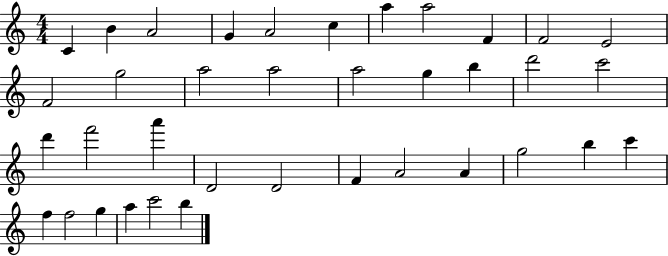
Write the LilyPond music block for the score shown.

{
  \clef treble
  \numericTimeSignature
  \time 4/4
  \key c \major
  c'4 b'4 a'2 | g'4 a'2 c''4 | a''4 a''2 f'4 | f'2 e'2 | \break f'2 g''2 | a''2 a''2 | a''2 g''4 b''4 | d'''2 c'''2 | \break d'''4 f'''2 a'''4 | d'2 d'2 | f'4 a'2 a'4 | g''2 b''4 c'''4 | \break f''4 f''2 g''4 | a''4 c'''2 b''4 | \bar "|."
}